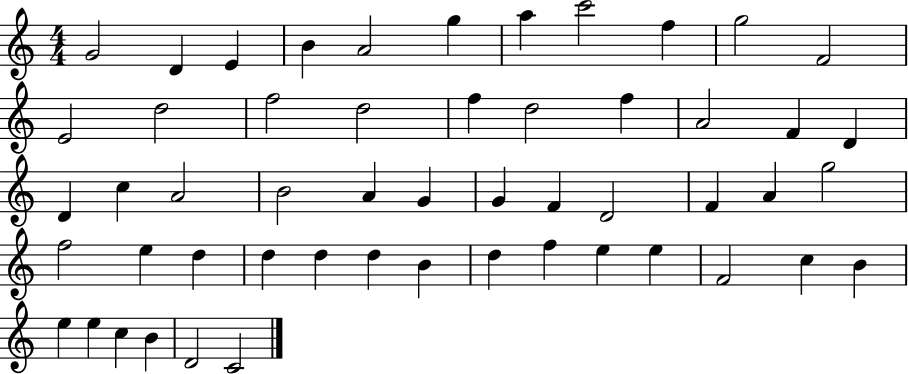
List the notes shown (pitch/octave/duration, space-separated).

G4/h D4/q E4/q B4/q A4/h G5/q A5/q C6/h F5/q G5/h F4/h E4/h D5/h F5/h D5/h F5/q D5/h F5/q A4/h F4/q D4/q D4/q C5/q A4/h B4/h A4/q G4/q G4/q F4/q D4/h F4/q A4/q G5/h F5/h E5/q D5/q D5/q D5/q D5/q B4/q D5/q F5/q E5/q E5/q F4/h C5/q B4/q E5/q E5/q C5/q B4/q D4/h C4/h